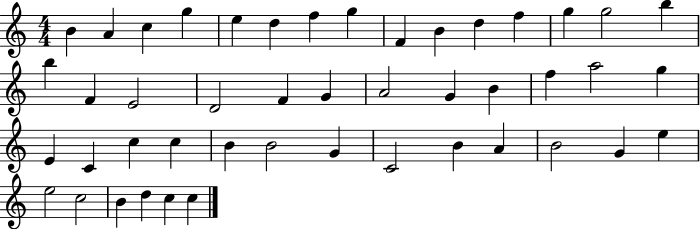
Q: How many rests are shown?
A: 0